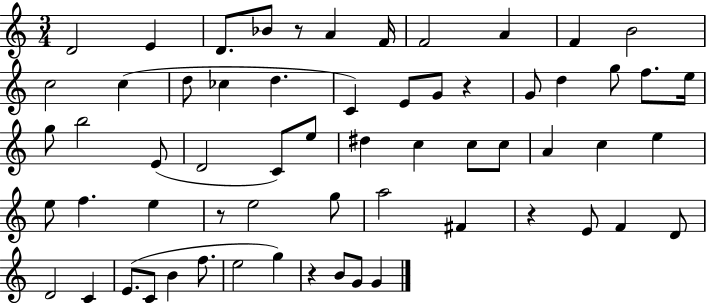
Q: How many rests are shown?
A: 5